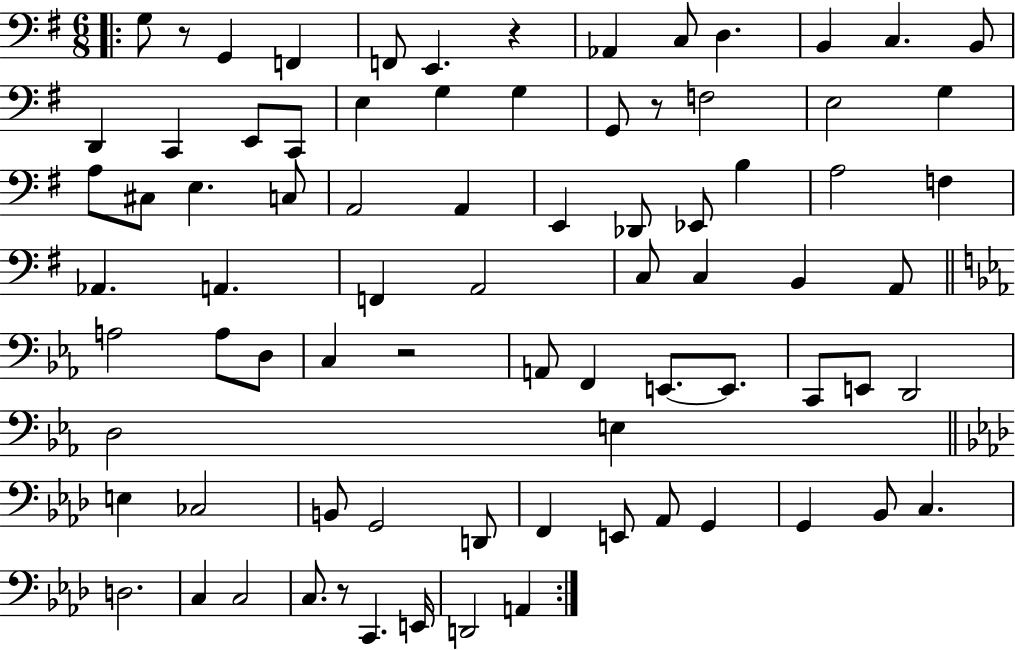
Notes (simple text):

G3/e R/e G2/q F2/q F2/e E2/q. R/q Ab2/q C3/e D3/q. B2/q C3/q. B2/e D2/q C2/q E2/e C2/e E3/q G3/q G3/q G2/e R/e F3/h E3/h G3/q A3/e C#3/e E3/q. C3/e A2/h A2/q E2/q Db2/e Eb2/e B3/q A3/h F3/q Ab2/q. A2/q. F2/q A2/h C3/e C3/q B2/q A2/e A3/h A3/e D3/e C3/q R/h A2/e F2/q E2/e. E2/e. C2/e E2/e D2/h D3/h E3/q E3/q Cb3/h B2/e G2/h D2/e F2/q E2/e Ab2/e G2/q G2/q Bb2/e C3/q. D3/h. C3/q C3/h C3/e. R/e C2/q. E2/s D2/h A2/q